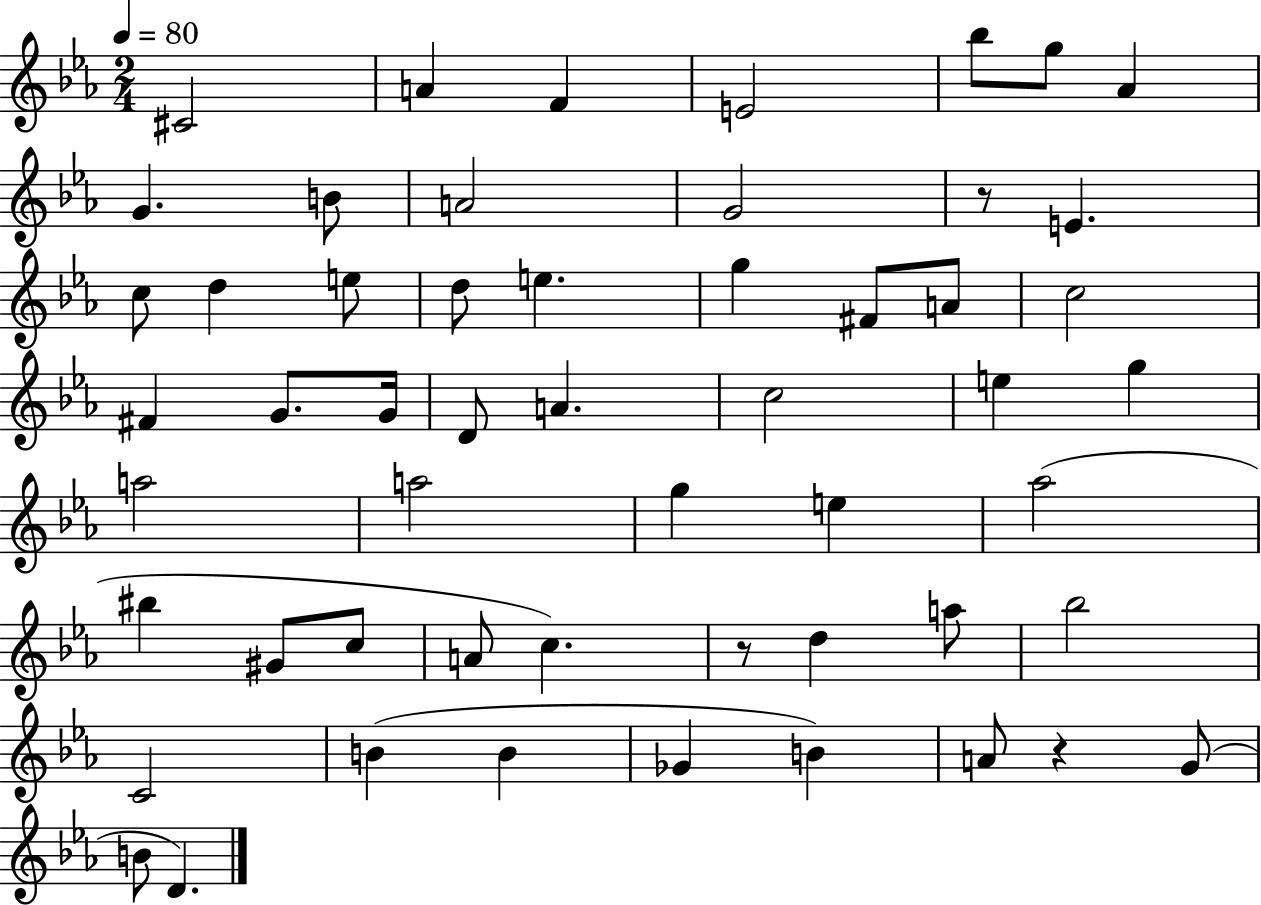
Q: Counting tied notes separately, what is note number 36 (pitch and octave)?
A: G#4